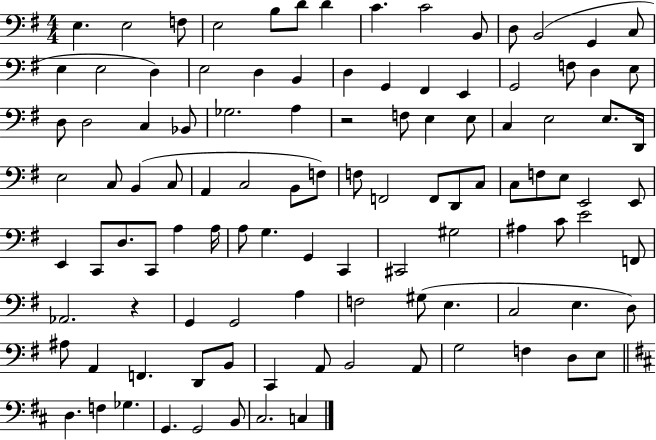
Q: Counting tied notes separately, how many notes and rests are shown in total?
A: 108